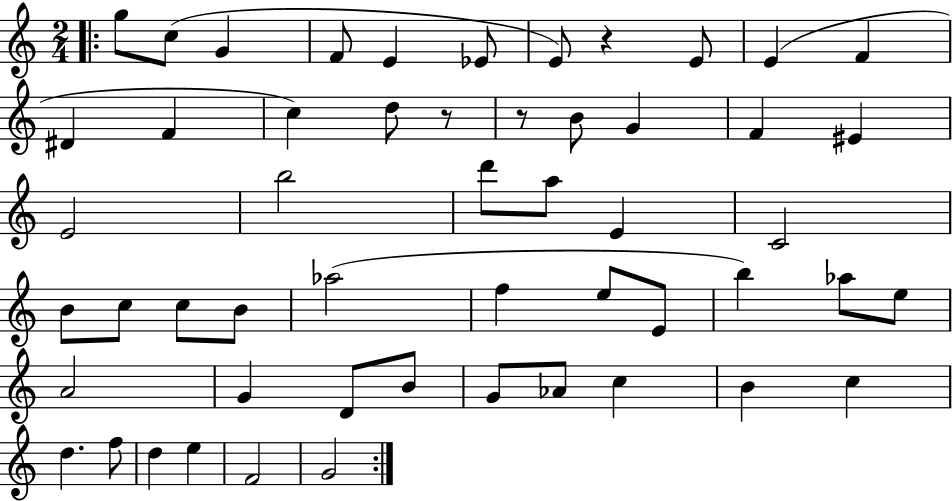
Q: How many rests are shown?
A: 3